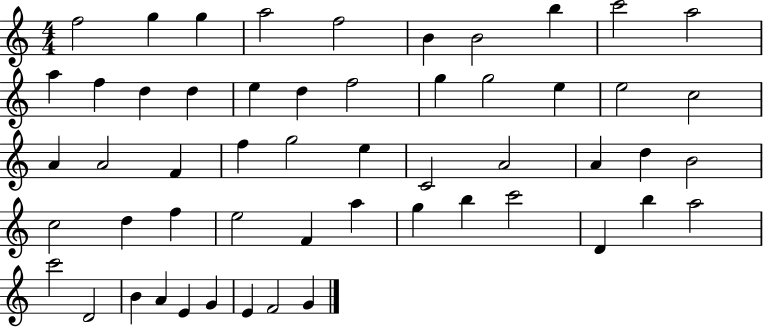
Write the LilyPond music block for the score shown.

{
  \clef treble
  \numericTimeSignature
  \time 4/4
  \key c \major
  f''2 g''4 g''4 | a''2 f''2 | b'4 b'2 b''4 | c'''2 a''2 | \break a''4 f''4 d''4 d''4 | e''4 d''4 f''2 | g''4 g''2 e''4 | e''2 c''2 | \break a'4 a'2 f'4 | f''4 g''2 e''4 | c'2 a'2 | a'4 d''4 b'2 | \break c''2 d''4 f''4 | e''2 f'4 a''4 | g''4 b''4 c'''2 | d'4 b''4 a''2 | \break c'''2 d'2 | b'4 a'4 e'4 g'4 | e'4 f'2 g'4 | \bar "|."
}